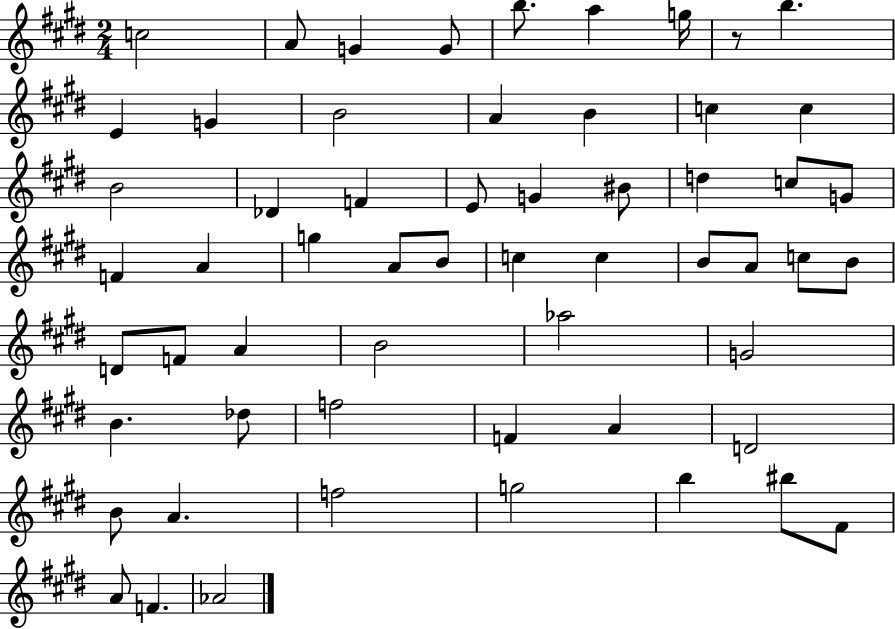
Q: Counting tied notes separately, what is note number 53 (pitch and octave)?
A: B#5